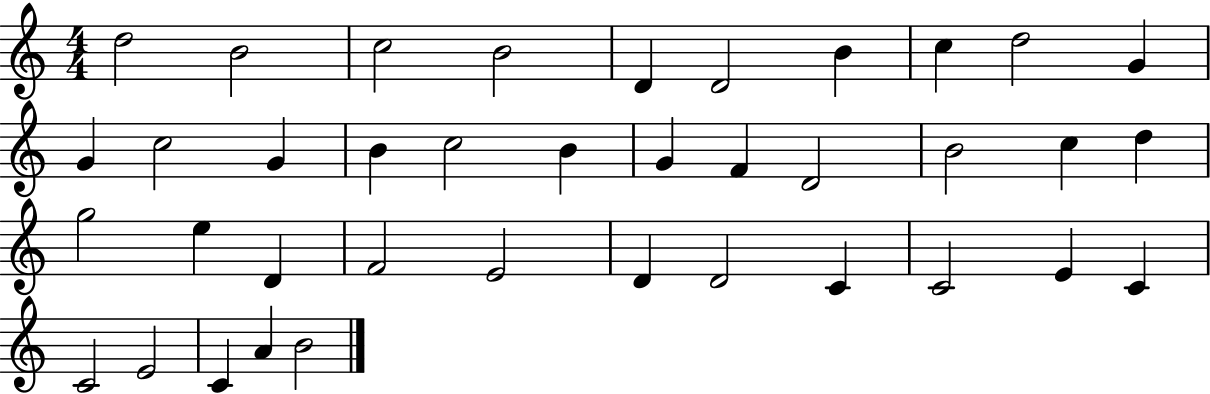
{
  \clef treble
  \numericTimeSignature
  \time 4/4
  \key c \major
  d''2 b'2 | c''2 b'2 | d'4 d'2 b'4 | c''4 d''2 g'4 | \break g'4 c''2 g'4 | b'4 c''2 b'4 | g'4 f'4 d'2 | b'2 c''4 d''4 | \break g''2 e''4 d'4 | f'2 e'2 | d'4 d'2 c'4 | c'2 e'4 c'4 | \break c'2 e'2 | c'4 a'4 b'2 | \bar "|."
}